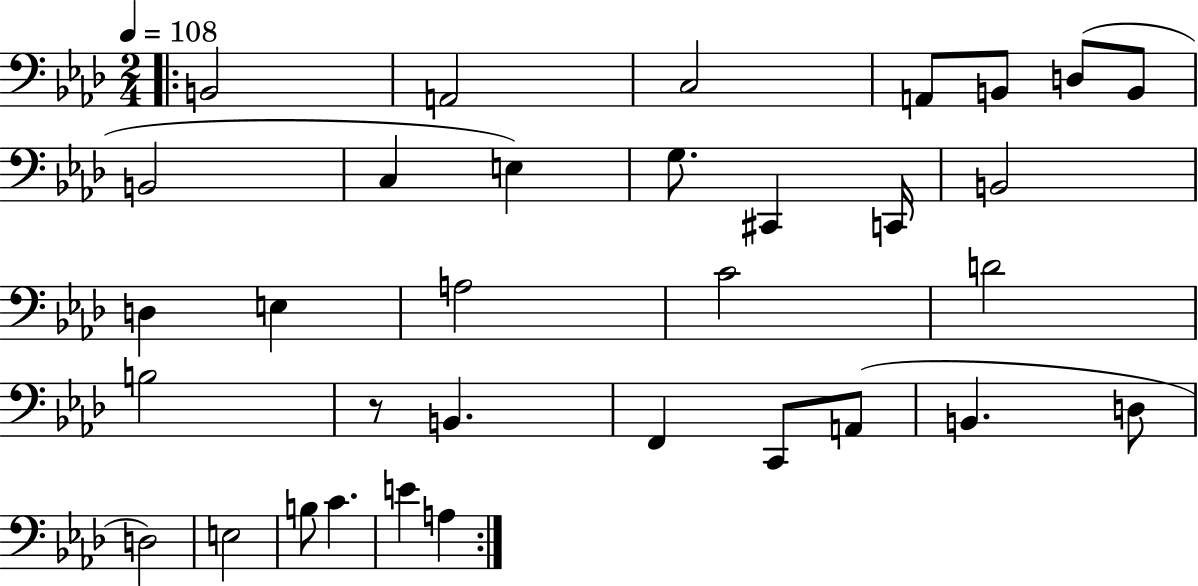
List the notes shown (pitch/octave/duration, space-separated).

B2/h A2/h C3/h A2/e B2/e D3/e B2/e B2/h C3/q E3/q G3/e. C#2/q C2/s B2/h D3/q E3/q A3/h C4/h D4/h B3/h R/e B2/q. F2/q C2/e A2/e B2/q. D3/e D3/h E3/h B3/e C4/q. E4/q A3/q